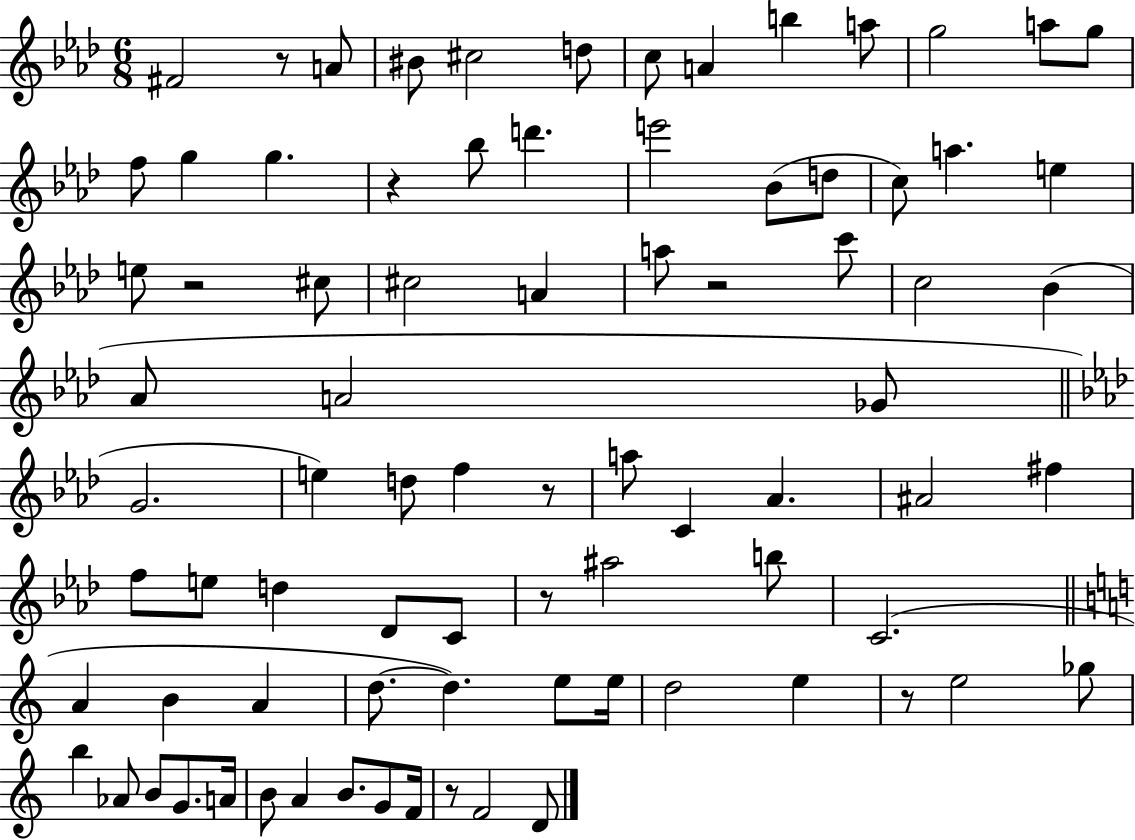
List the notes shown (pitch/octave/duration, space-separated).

F#4/h R/e A4/e B#4/e C#5/h D5/e C5/e A4/q B5/q A5/e G5/h A5/e G5/e F5/e G5/q G5/q. R/q Bb5/e D6/q. E6/h Bb4/e D5/e C5/e A5/q. E5/q E5/e R/h C#5/e C#5/h A4/q A5/e R/h C6/e C5/h Bb4/q Ab4/e A4/h Gb4/e G4/h. E5/q D5/e F5/q R/e A5/e C4/q Ab4/q. A#4/h F#5/q F5/e E5/e D5/q Db4/e C4/e R/e A#5/h B5/e C4/h. A4/q B4/q A4/q D5/e. D5/q. E5/e E5/s D5/h E5/q R/e E5/h Gb5/e B5/q Ab4/e B4/e G4/e. A4/s B4/e A4/q B4/e. G4/e F4/s R/e F4/h D4/e